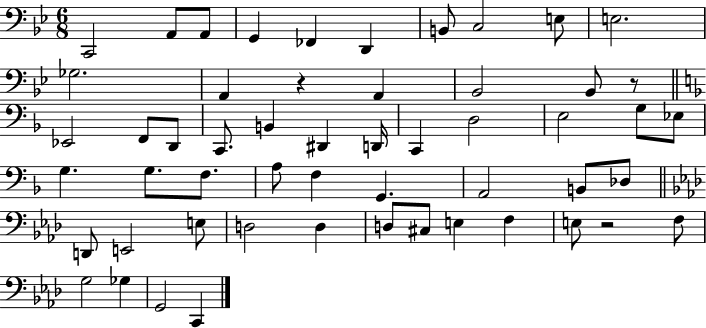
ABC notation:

X:1
T:
M:6/8
L:1/8
K:Bb clef=bass
C,,4 A,, A,, | G,,2 _F,,2 D,,2 | =B,, C,4 =E, | =E,6 |
_G,6 | A,,2 z2 A,,2 | B,,4 B,, z ||
K:F clef=bass
_E,,4 F,, D,, | C,,3/2 =B,,2 ^D,,2 =D,,/2 | C,,2 D,4 | E,4 G, _E, |
G,3 G,3/2 F,3/2 | A, F,2 G,,3 | A,,4 =B,, _D, ||
K:Ab clef=bass
=D,, =E,,4 =E, | =D,4 =D,2 | =D, ^C, =E,2 F,2 | =E, z4 F, |
G,4 _G,2 | G,,4 C,,2 |]